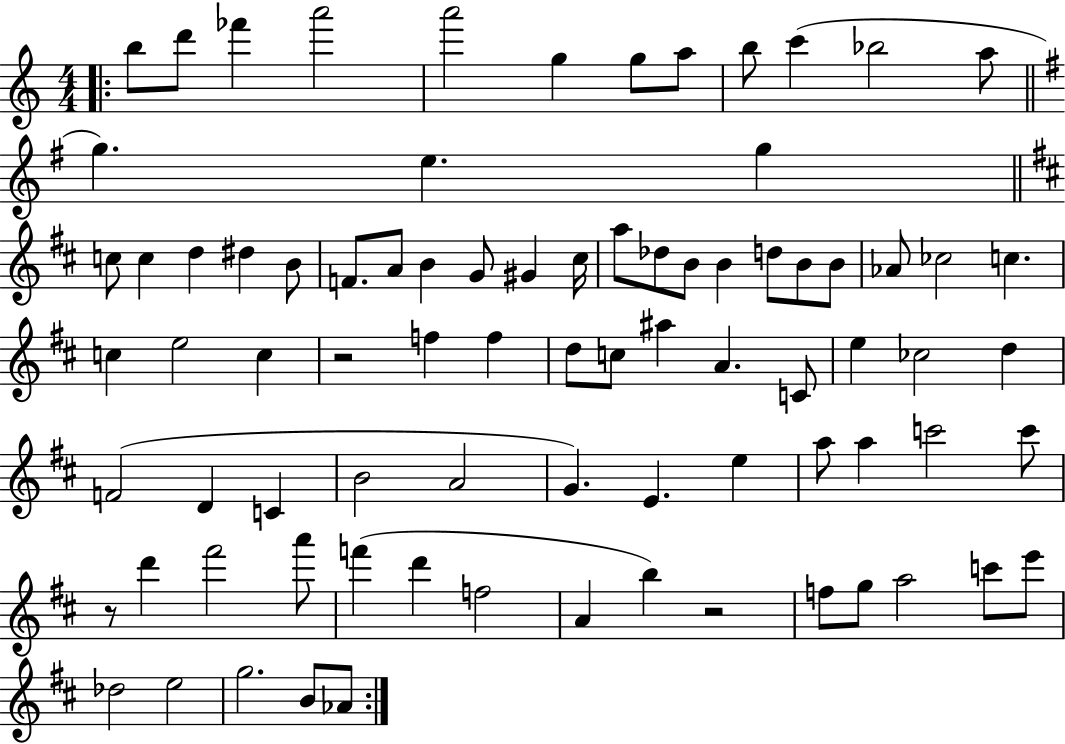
{
  \clef treble
  \numericTimeSignature
  \time 4/4
  \key c \major
  \repeat volta 2 { \bar ".|:" b''8 d'''8 fes'''4 a'''2 | a'''2 g''4 g''8 a''8 | b''8 c'''4( bes''2 a''8 | \bar "||" \break \key g \major g''4.) e''4. g''4 | \bar "||" \break \key d \major c''8 c''4 d''4 dis''4 b'8 | f'8. a'8 b'4 g'8 gis'4 cis''16 | a''8 des''8 b'8 b'4 d''8 b'8 b'8 | aes'8 ces''2 c''4. | \break c''4 e''2 c''4 | r2 f''4 f''4 | d''8 c''8 ais''4 a'4. c'8 | e''4 ces''2 d''4 | \break f'2( d'4 c'4 | b'2 a'2 | g'4.) e'4. e''4 | a''8 a''4 c'''2 c'''8 | \break r8 d'''4 fis'''2 a'''8 | f'''4( d'''4 f''2 | a'4 b''4) r2 | f''8 g''8 a''2 c'''8 e'''8 | \break des''2 e''2 | g''2. b'8 aes'8 | }
}